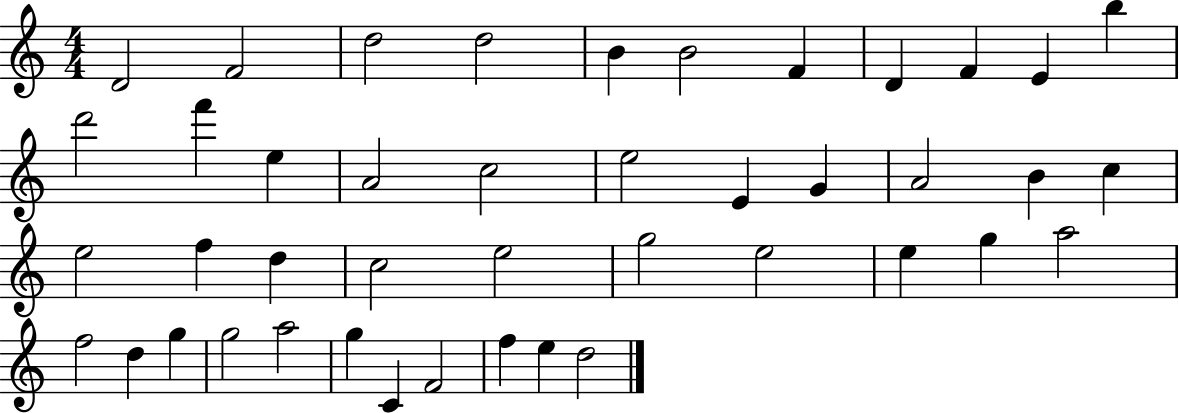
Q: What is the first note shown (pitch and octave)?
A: D4